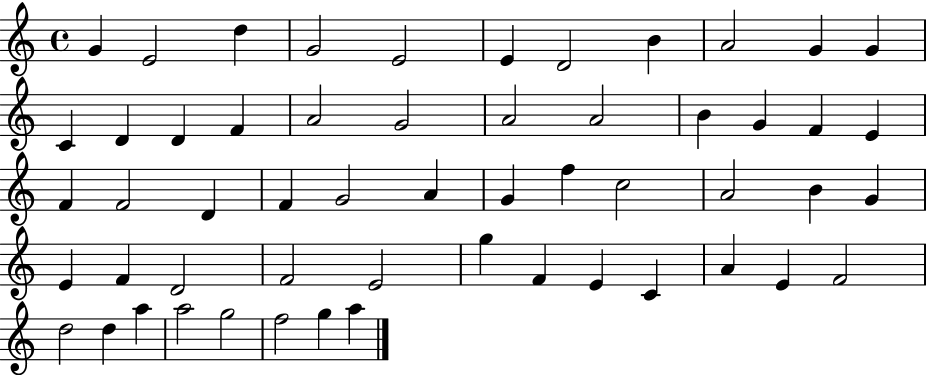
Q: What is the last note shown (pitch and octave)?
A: A5